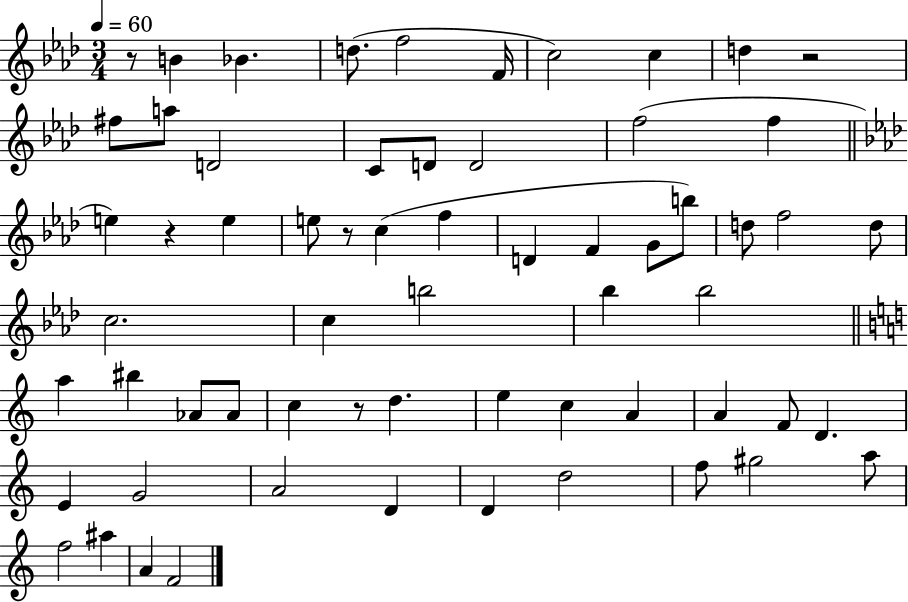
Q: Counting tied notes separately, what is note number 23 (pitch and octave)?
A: F4